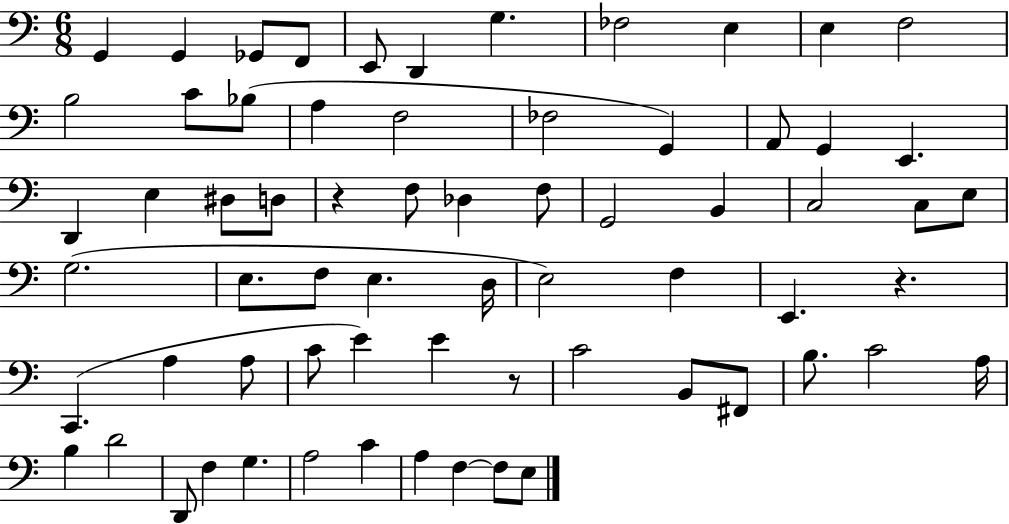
G2/q G2/q Gb2/e F2/e E2/e D2/q G3/q. Fb3/h E3/q E3/q F3/h B3/h C4/e Bb3/e A3/q F3/h Fb3/h G2/q A2/e G2/q E2/q. D2/q E3/q D#3/e D3/e R/q F3/e Db3/q F3/e G2/h B2/q C3/h C3/e E3/e G3/h. E3/e. F3/e E3/q. D3/s E3/h F3/q E2/q. R/q. C2/q. A3/q A3/e C4/e E4/q E4/q R/e C4/h B2/e F#2/e B3/e. C4/h A3/s B3/q D4/h D2/e F3/q G3/q. A3/h C4/q A3/q F3/q F3/e E3/e